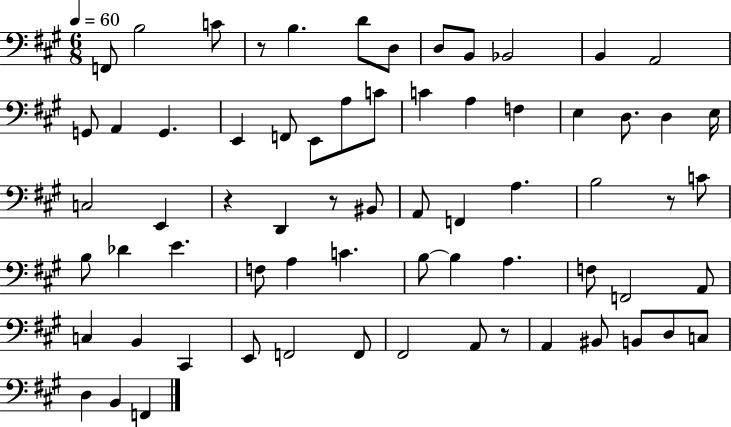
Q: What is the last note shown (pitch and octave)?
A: F2